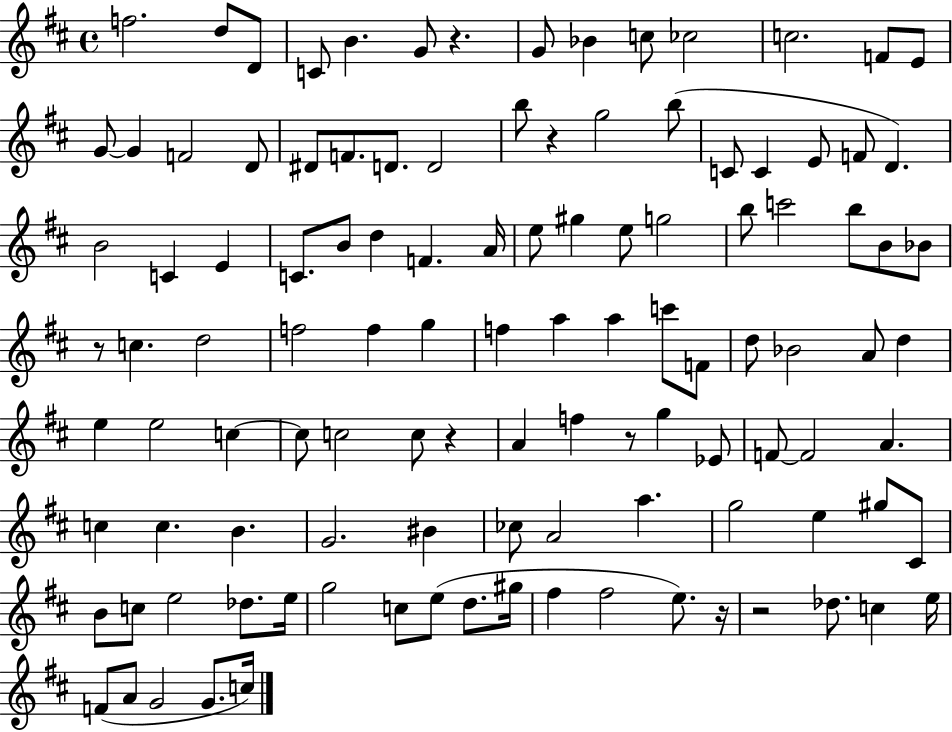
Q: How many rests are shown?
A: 7